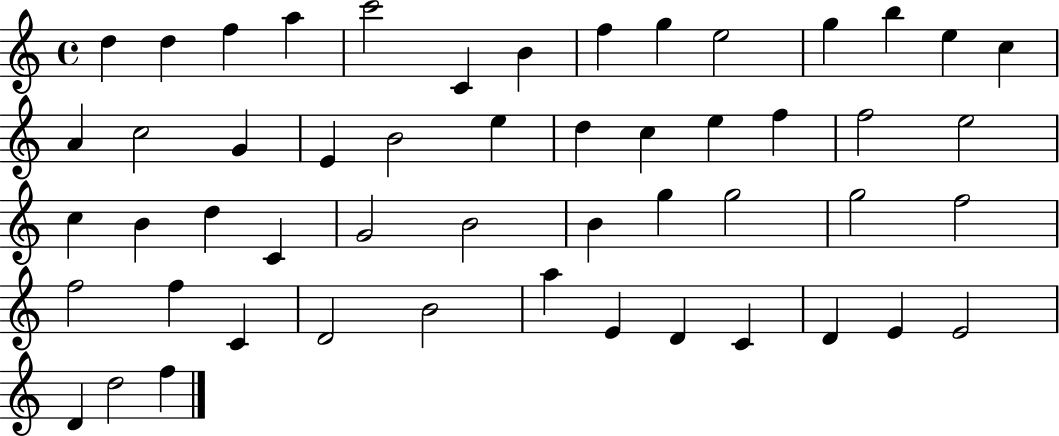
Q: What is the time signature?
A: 4/4